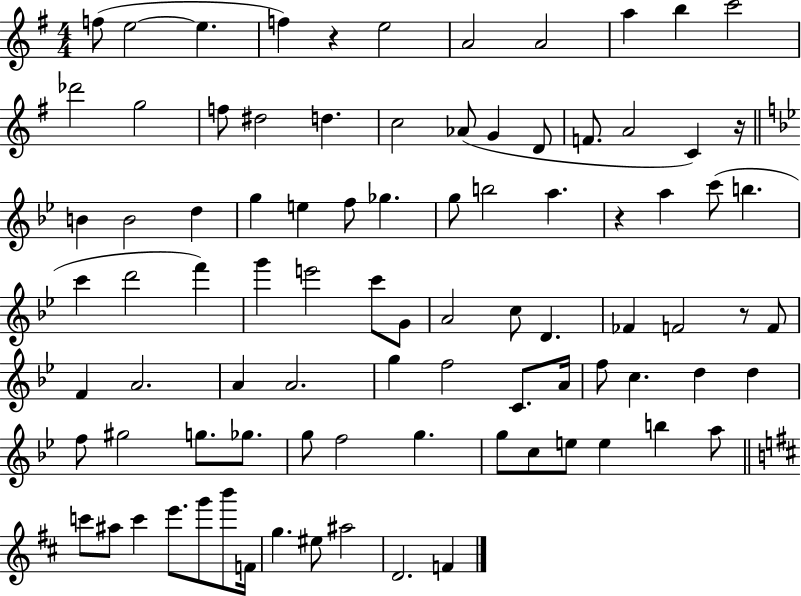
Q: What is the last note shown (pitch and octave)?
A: F4